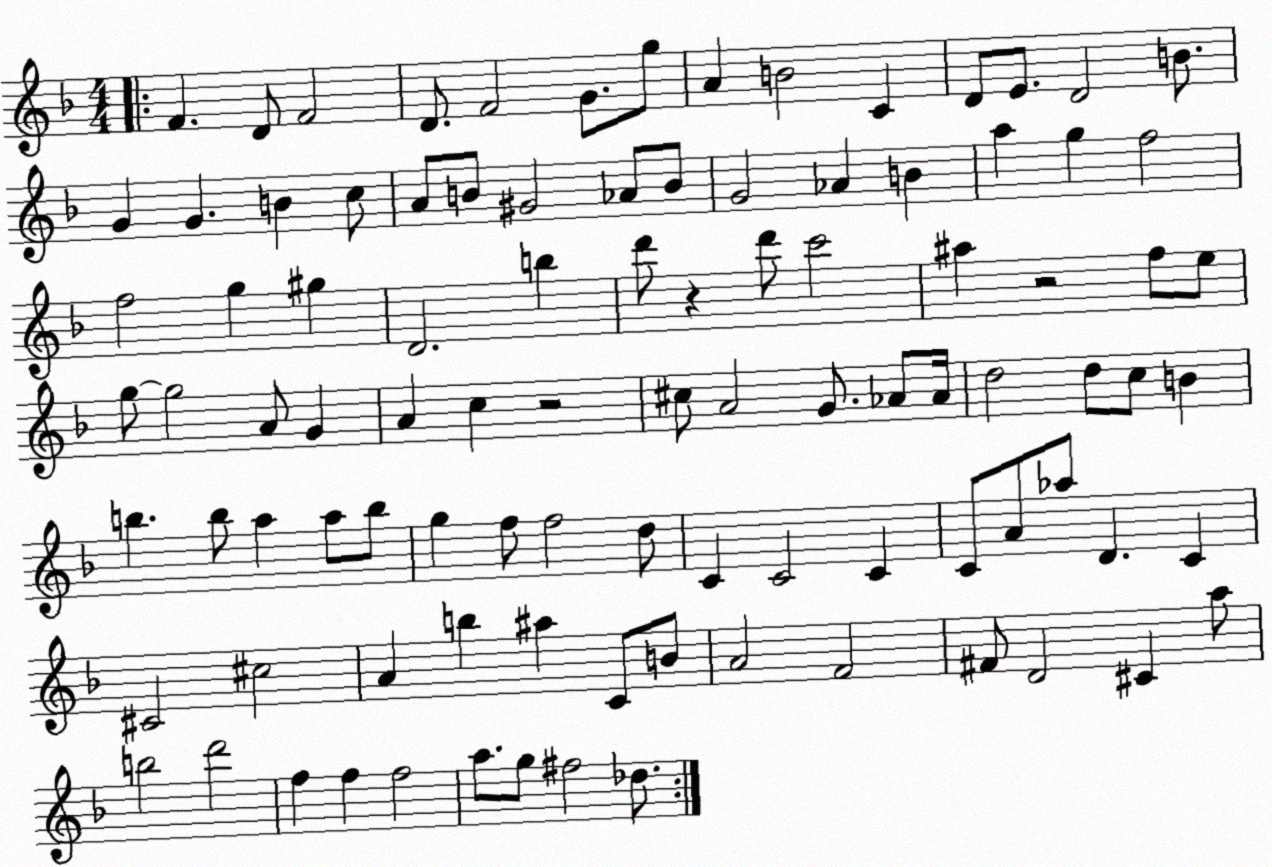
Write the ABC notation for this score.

X:1
T:
M:4/4
L:1/8
K:F
|: F3 D F4 | D3/2 F4 G3/2 g | A2 =B4 C2 | D E3/2 D4 =B3/2 |
G2 G3 =B2 c | A =B ^G4 _A =B | G4 _A2 =B2 | a2 g2 f4 |
f4 g2 ^g2 | D6 =b2 | d' z2 d' c'4 | ^a2 z4 f e |
g- g4 A G2 | A2 c2 z4 | ^c A4 G3/2 _A _A/2 | d4 d c =B2 |
=b3 =b a2 a =b | g2 f f4 d | C2 C4 C2 | C A _a D3 C2 |
^C4 ^c4 | A2 =b2 ^a2 C =B | A4 F4 | ^F D4 ^C2 a |
=b4 d'4 | f2 f2 f4 | a3/2 g ^f4 _d3/2 :|